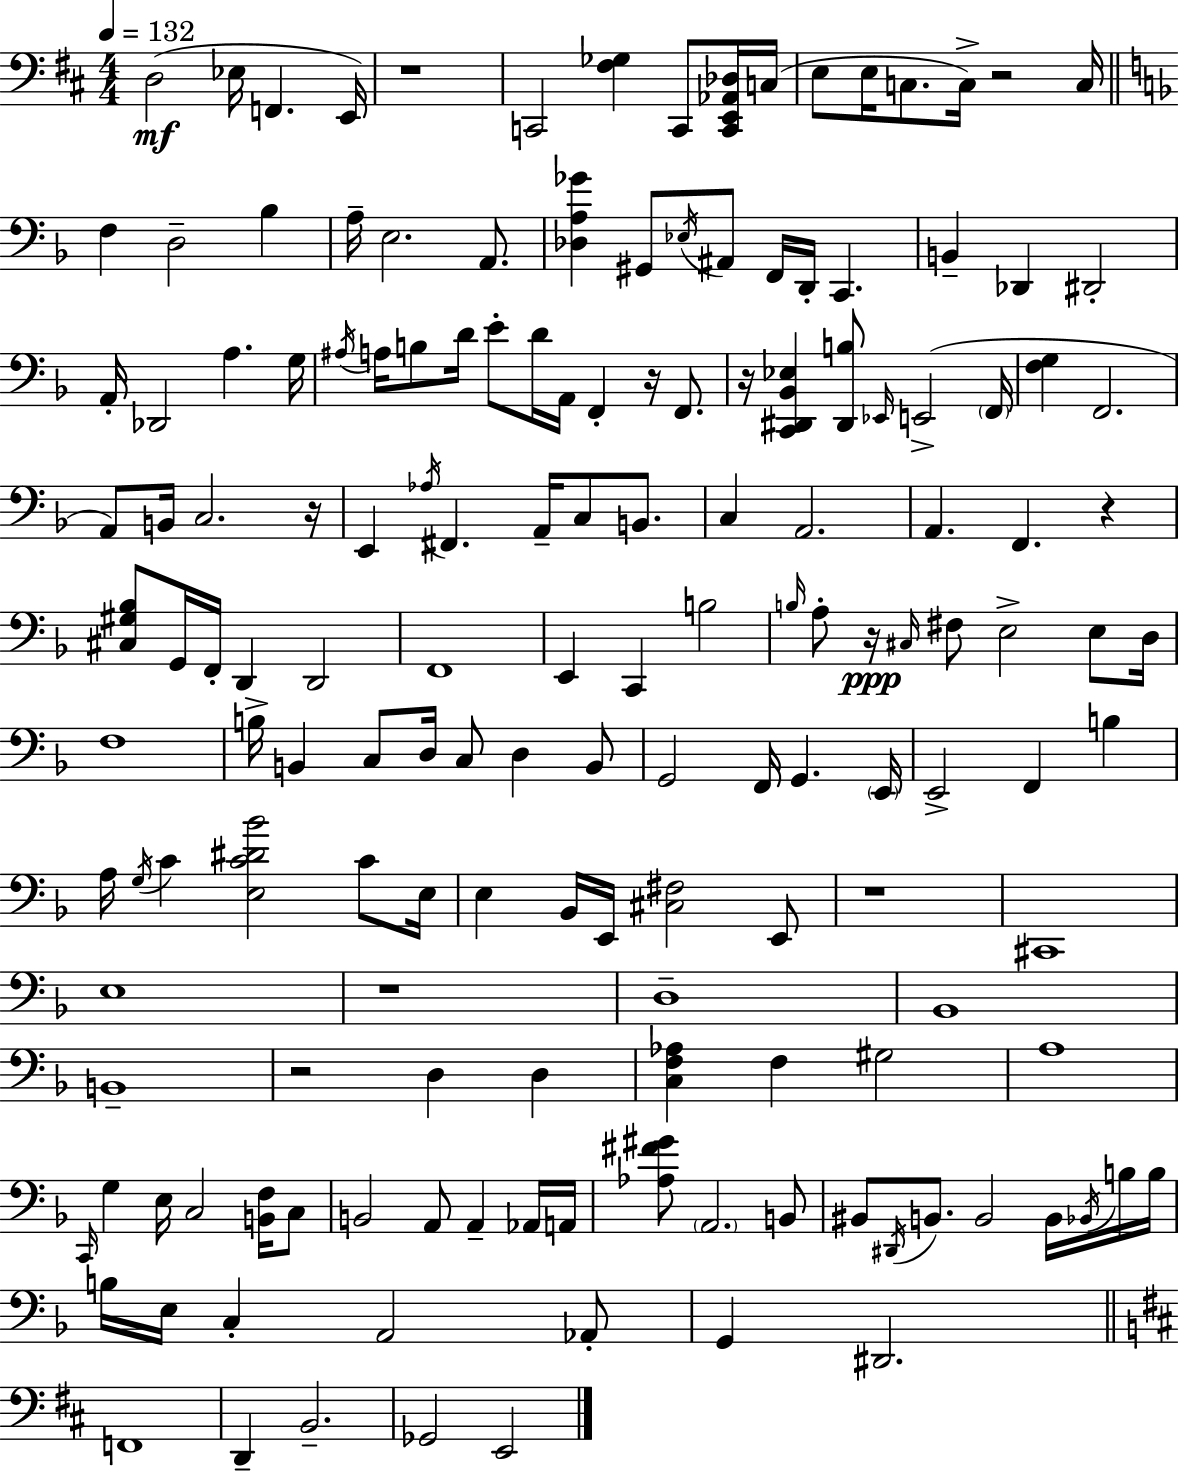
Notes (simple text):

D3/h Eb3/s F2/q. E2/s R/w C2/h [F#3,Gb3]/q C2/e [C2,E2,Ab2,Db3]/s C3/s E3/e E3/s C3/e. C3/s R/h C3/s F3/q D3/h Bb3/q A3/s E3/h. A2/e. [Db3,A3,Gb4]/q G#2/e {Eb3/s} A#2/e F2/s D2/s C2/q. B2/q Db2/q D#2/h A2/s Db2/h A3/q. G3/s {A#3/s} A3/s B3/e D4/s E4/e D4/s A2/s F2/q R/s F2/e. R/s [C2,D#2,Bb2,Eb3]/q [D#2,B3]/e {Eb2/s} E2/h F2/s [F3,G3]/q F2/h. A2/e B2/s C3/h. R/s E2/q {Ab3/s} F#2/q. A2/s C3/e B2/e. C3/q A2/h. A2/q. F2/q. R/q [C#3,G#3,Bb3]/e G2/s F2/s D2/q D2/h F2/w E2/q C2/q B3/h {B3/s} A3/e R/s {C#3/s} F#3/e E3/h E3/e D3/s F3/w B3/s B2/q C3/e D3/s C3/e D3/q B2/e G2/h F2/s G2/q. E2/s E2/h F2/q B3/q A3/s {G3/s} C4/q [E3,C4,D#4,Bb4]/h C4/e E3/s E3/q Bb2/s E2/s [C#3,F#3]/h E2/e R/w C#2/w E3/w R/w D3/w Bb2/w B2/w R/h D3/q D3/q [C3,F3,Ab3]/q F3/q G#3/h A3/w {C2/s} G3/q E3/s C3/h [B2,F3]/s C3/e B2/h A2/e A2/q Ab2/s A2/s [Ab3,F#4,G#4]/e A2/h. B2/e B#2/e {D#2/s} B2/e. B2/h B2/s {Bb2/s} B3/s B3/s B3/s E3/s C3/q A2/h Ab2/e G2/q D#2/h. F2/w D2/q B2/h. Gb2/h E2/h